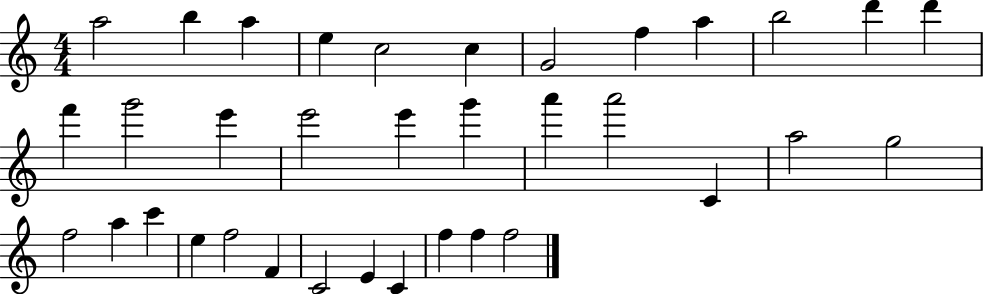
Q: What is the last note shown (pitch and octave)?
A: F5